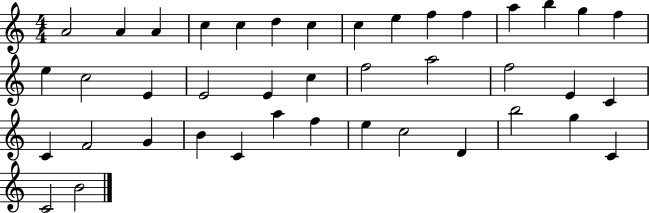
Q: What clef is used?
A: treble